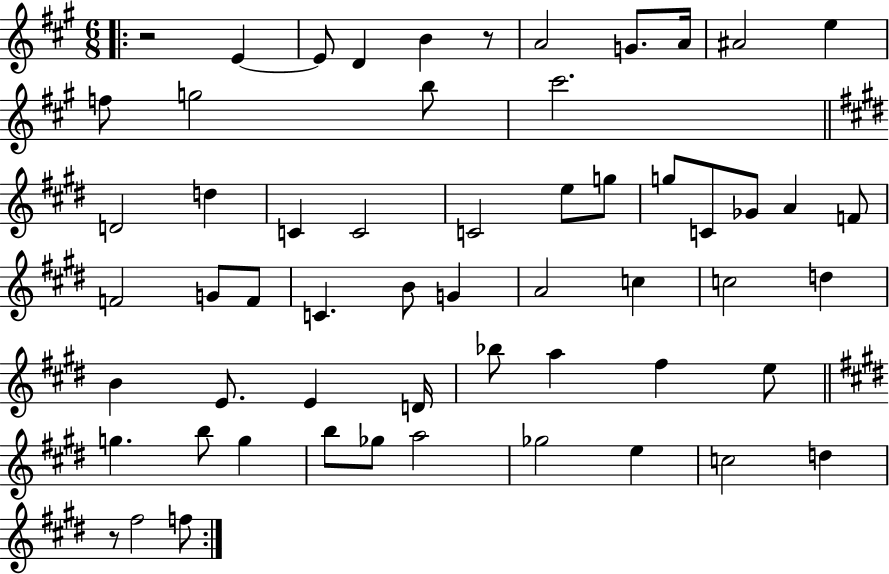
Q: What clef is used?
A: treble